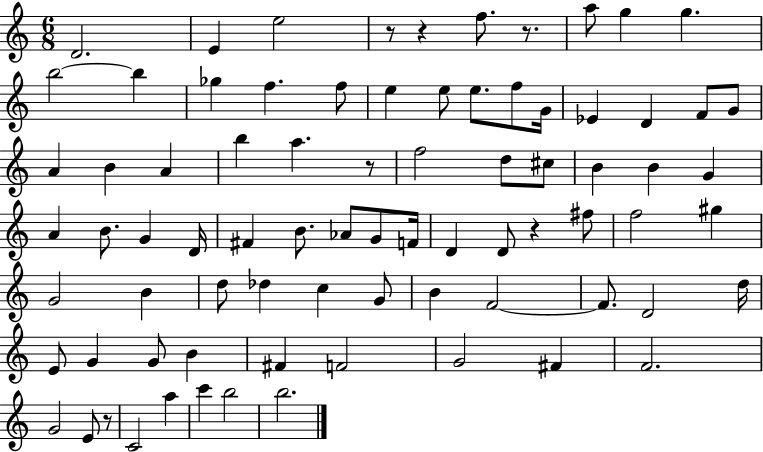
{
  \clef treble
  \numericTimeSignature
  \time 6/8
  \key c \major
  d'2. | e'4 e''2 | r8 r4 f''8. r8. | a''8 g''4 g''4. | \break b''2~ b''4 | ges''4 f''4. f''8 | e''4 e''8 e''8. f''8 g'16 | ees'4 d'4 f'8 g'8 | \break a'4 b'4 a'4 | b''4 a''4. r8 | f''2 d''8 cis''8 | b'4 b'4 g'4 | \break a'4 b'8. g'4 d'16 | fis'4 b'8. aes'8 g'8 f'16 | d'4 d'8 r4 fis''8 | f''2 gis''4 | \break g'2 b'4 | d''8 des''4 c''4 g'8 | b'4 f'2~ | f'8. d'2 d''16 | \break e'8 g'4 g'8 b'4 | fis'4 f'2 | g'2 fis'4 | f'2. | \break g'2 e'8 r8 | c'2 a''4 | c'''4 b''2 | b''2. | \break \bar "|."
}